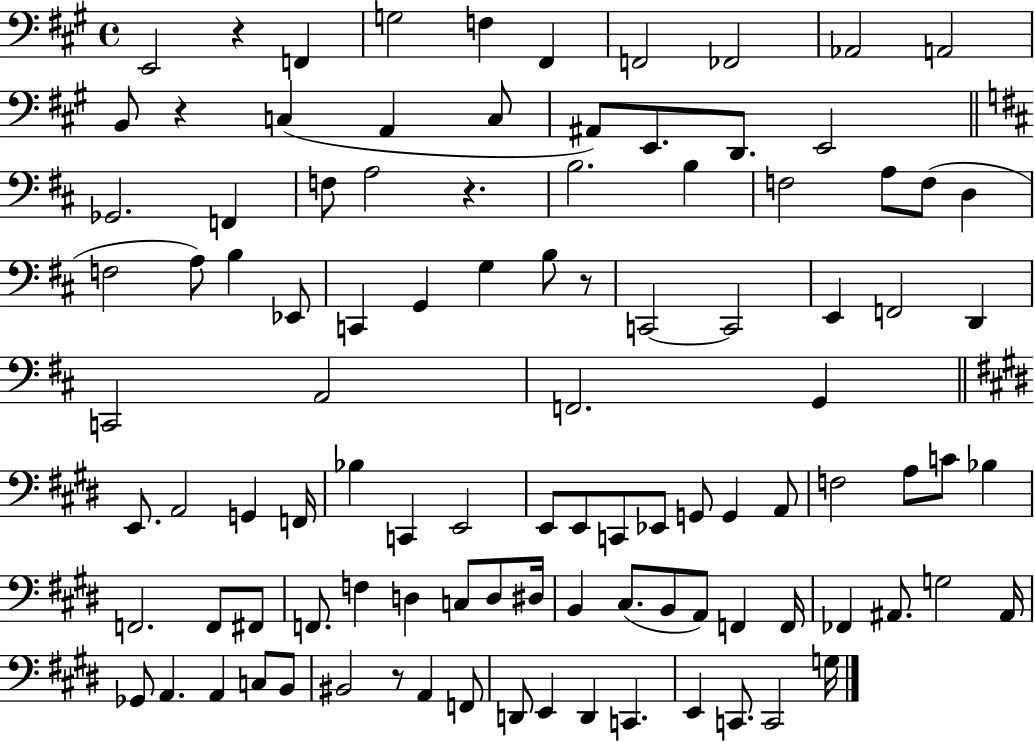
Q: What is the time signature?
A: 4/4